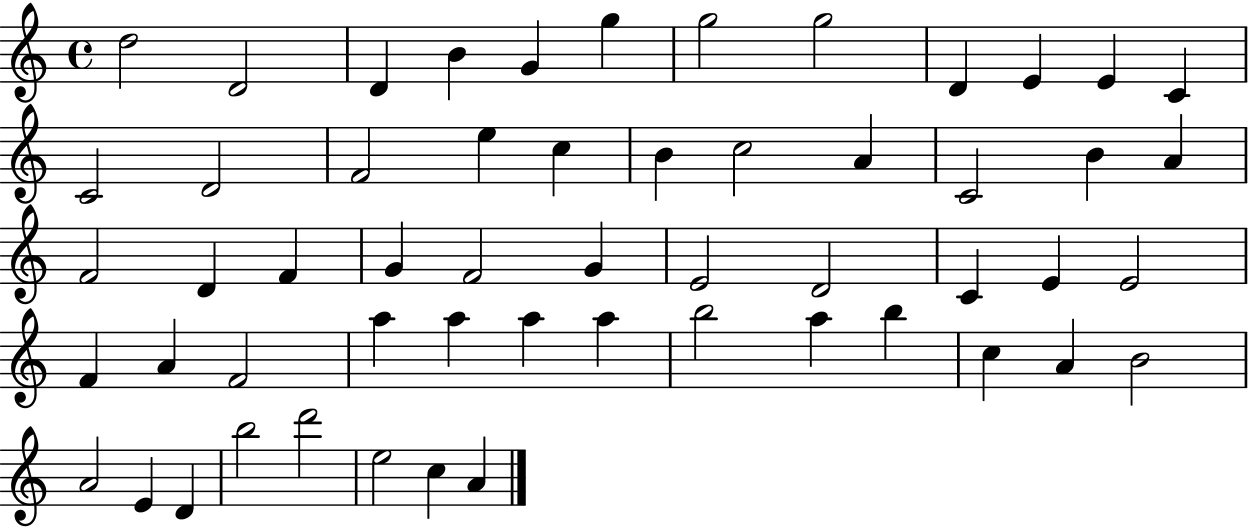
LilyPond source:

{
  \clef treble
  \time 4/4
  \defaultTimeSignature
  \key c \major
  d''2 d'2 | d'4 b'4 g'4 g''4 | g''2 g''2 | d'4 e'4 e'4 c'4 | \break c'2 d'2 | f'2 e''4 c''4 | b'4 c''2 a'4 | c'2 b'4 a'4 | \break f'2 d'4 f'4 | g'4 f'2 g'4 | e'2 d'2 | c'4 e'4 e'2 | \break f'4 a'4 f'2 | a''4 a''4 a''4 a''4 | b''2 a''4 b''4 | c''4 a'4 b'2 | \break a'2 e'4 d'4 | b''2 d'''2 | e''2 c''4 a'4 | \bar "|."
}